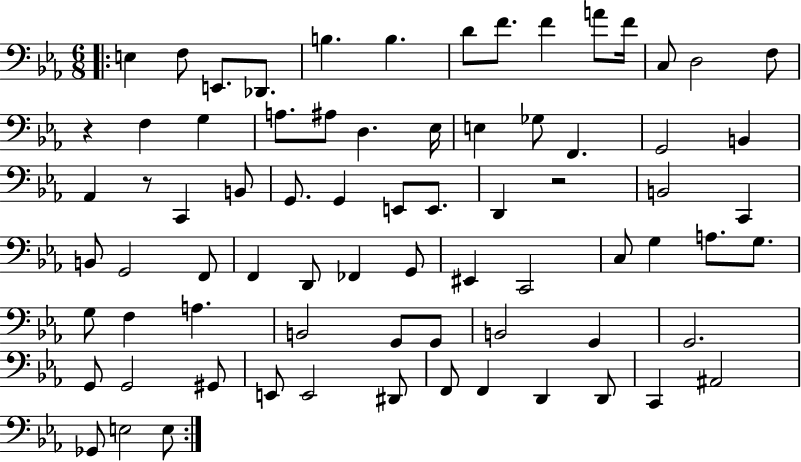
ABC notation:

X:1
T:
M:6/8
L:1/8
K:Eb clef=bass
|: =E,2 F, =E,,3/2 _D,,3/2 | =B,3 =B,3 | D F3/2 F2 =A F/2 | C, D,4 F, |
z2 F,2 G,2 | =A,3/2 ^A, D,3 E,/2 | =E,2 _G, F,,3 | G,,4 =B,,2 |
A,,2 z C,,2 =B,, | G,,3/2 G,,2 =E,, =E,,3/2 | D,,2 z4 | =B,,4 C,,2 |
=B,, G,,4 F,, | F,,2 D,, _F,,2 G,, | ^E,,2 C,,4 | C, G,2 =A,3/2 G,3/2 |
G, F,2 =A,3 | =B,,4 G,, G,, | =B,,4 G,,2 | G,,6 |
G,, G,,4 ^G,, | =E,, =E,,4 ^D,, | F,, F,,2 D,,2 D,, | C,,2 ^A,,4 |
_G,, =E,4 =E, :|